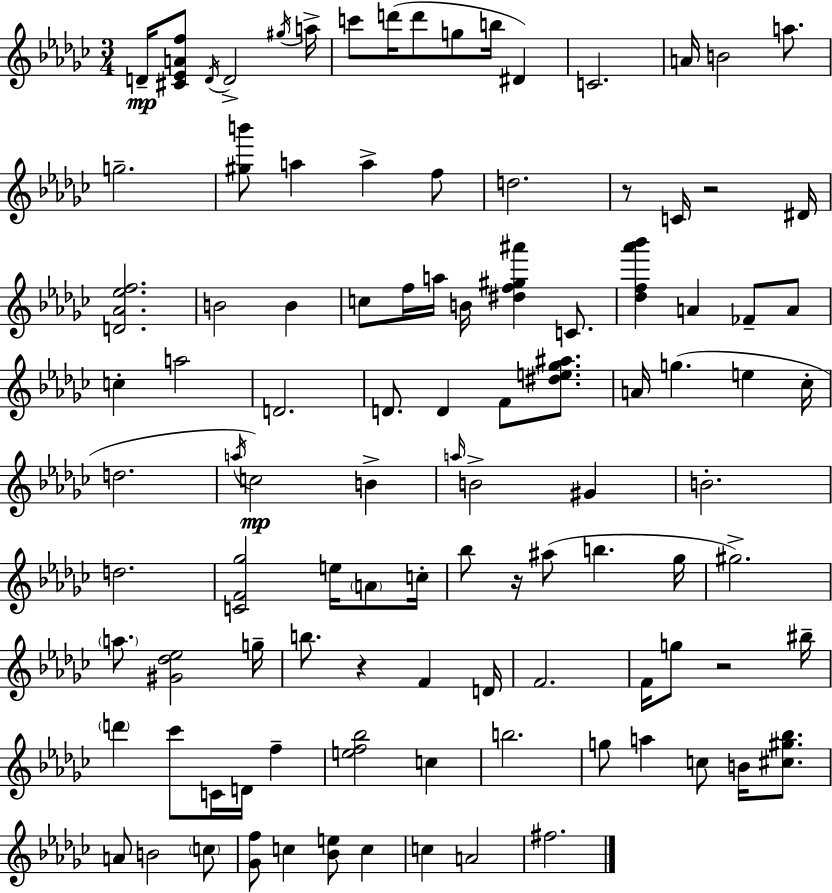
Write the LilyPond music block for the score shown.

{
  \clef treble
  \numericTimeSignature
  \time 3/4
  \key ees \minor
  d'16--\mp <cis' ees' a' f''>8 \acciaccatura { d'16 } d'2-> \acciaccatura { gis''16 } a''16-> | c'''8 d'''16( d'''8 g''8 b''16 dis'4) | c'2. | a'16 b'2 a''8. | \break g''2.-- | <gis'' b'''>8 a''4 a''4-> f''8 | d''2. | r8 c'16 r2 dis'16 | \break <d' aes' ees'' f''>2. | b'2 b'4 | c''8 f''16 a''16 b'16 <dis'' f'' gis'' ais'''>4 c'8. | <des'' f'' aes''' bes'''>4 a'4 fes'8-- a'8 | \break c''4-. a''2 | d'2. | d'8. d'4 f'8 <dis'' e'' ges'' ais''>8. | a'16 g''4.( e''4 ces''16-. | \break d''2. | \acciaccatura { a''16 }) c''2\mp b'4-> | \grace { a''16 } b'2-> gis'4 | b'2.-. | \break d''2. | <c' f' ges''>2 e''16 \parenthesize a'8 c''16-. | bes''8 r16 ais''8( b''4. ges''16 | gis''2.->) | \break \parenthesize a''8. <gis' des'' ees''>2 g''16-- | b''8. r4 f'4 d'16 | f'2. | f'16 g''8 r2 bis''16-- | \break \parenthesize d'''4 ces'''8 c'16 d'16 f''4-- | <e'' f'' bes''>2 c''4 | b''2. | g''8 a''4 c''8 b'16 <cis'' gis'' bes''>8. | \break a'8 b'2 \parenthesize c''8 | <ges' f''>8 c''4 <bes' e''>8 c''4 | c''4 a'2 | fis''2. | \break \bar "|."
}